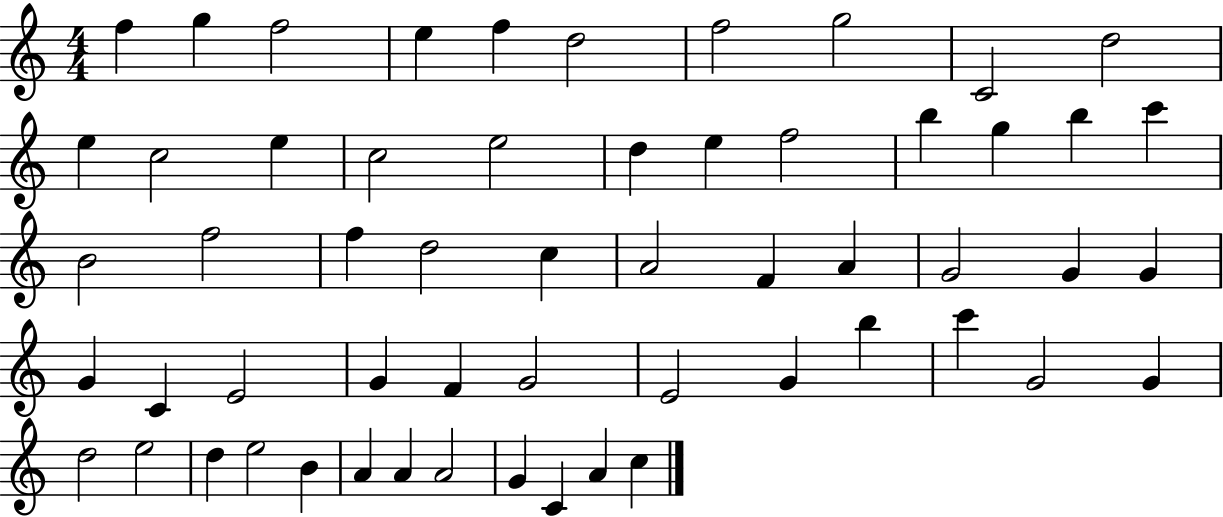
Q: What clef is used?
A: treble